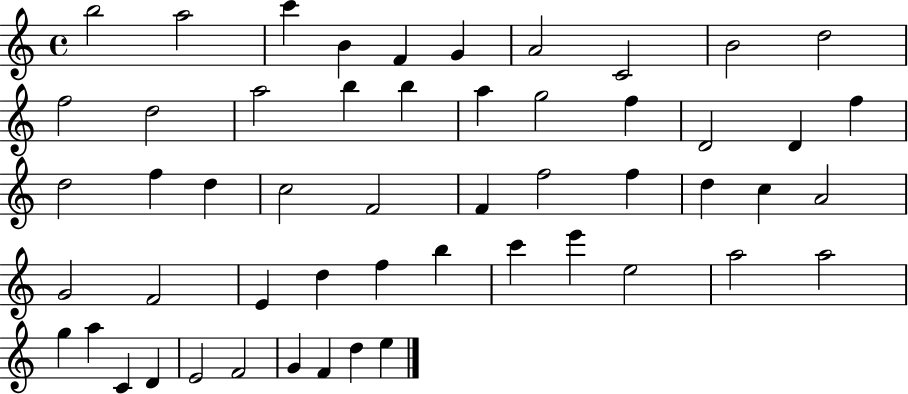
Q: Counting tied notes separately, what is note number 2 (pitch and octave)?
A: A5